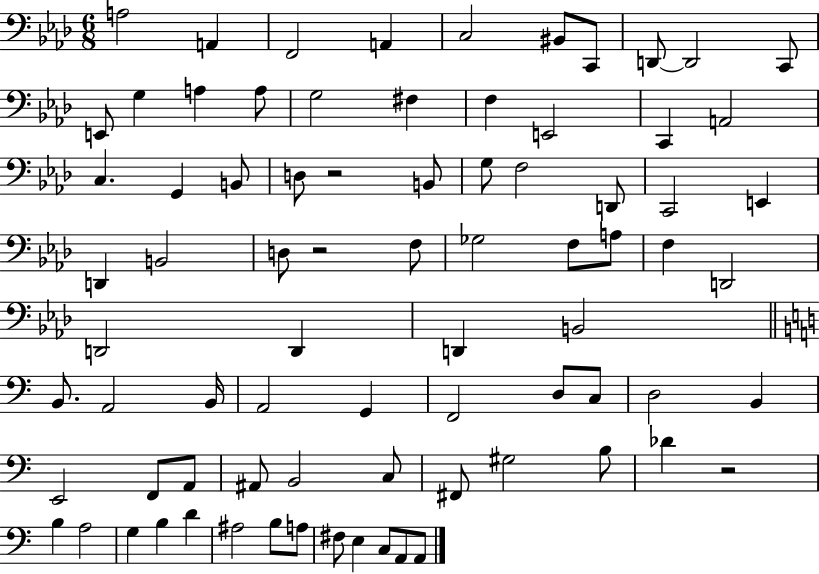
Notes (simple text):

A3/h A2/q F2/h A2/q C3/h B#2/e C2/e D2/e D2/h C2/e E2/e G3/q A3/q A3/e G3/h F#3/q F3/q E2/h C2/q A2/h C3/q. G2/q B2/e D3/e R/h B2/e G3/e F3/h D2/e C2/h E2/q D2/q B2/h D3/e R/h F3/e Gb3/h F3/e A3/e F3/q D2/h D2/h D2/q D2/q B2/h B2/e. A2/h B2/s A2/h G2/q F2/h D3/e C3/e D3/h B2/q E2/h F2/e A2/e A#2/e B2/h C3/e F#2/e G#3/h B3/e Db4/q R/h B3/q A3/h G3/q B3/q D4/q A#3/h B3/e A3/e F#3/e E3/q C3/e A2/e A2/e